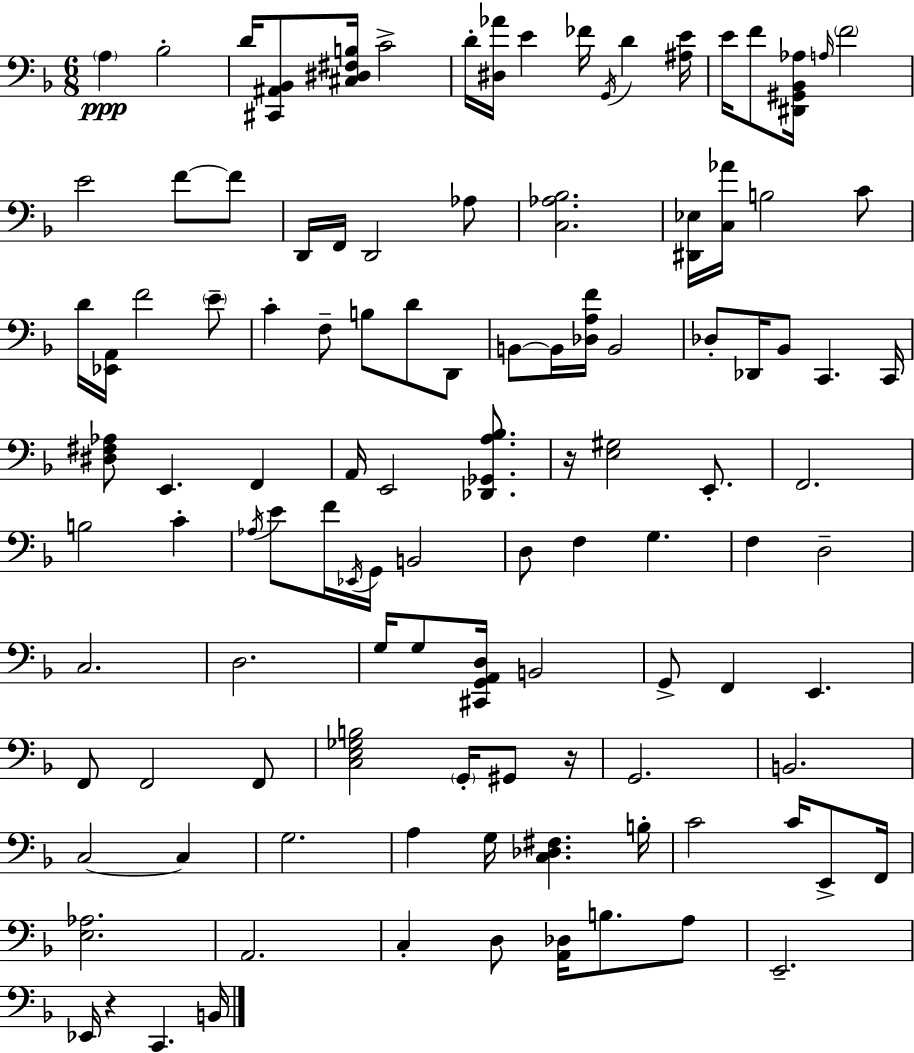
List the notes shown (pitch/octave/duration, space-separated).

A3/q Bb3/h D4/s [C#2,A#2,Bb2]/e [C#3,D#3,F#3,B3]/s C4/h D4/s [D#3,Ab4]/s E4/q Fb4/s {G2/s} D4/q [A#3,E4]/s E4/s F4/e [D#2,G#2,Bb2,Ab3]/s {A3/s} F4/h E4/h F4/e F4/e D2/s F2/s D2/h Ab3/e [C3,Ab3,Bb3]/h. [D#2,Eb3]/s [C3,Ab4]/s B3/h C4/e D4/s [Eb2,A2]/s F4/h E4/e C4/q F3/e B3/e D4/e D2/e B2/e B2/s [Db3,A3,F4]/s B2/h Db3/e Db2/s Bb2/e C2/q. C2/s [D#3,F#3,Ab3]/e E2/q. F2/q A2/s E2/h [Db2,Gb2,A3,Bb3]/e. R/s [E3,G#3]/h E2/e. F2/h. B3/h C4/q {Ab3/s} E4/e F4/s {Eb2/s} G2/s B2/h D3/e F3/q G3/q. F3/q D3/h C3/h. D3/h. G3/s G3/e [C#2,G2,A2,D3]/s B2/h G2/e F2/q E2/q. F2/e F2/h F2/e [C3,E3,Gb3,B3]/h G2/s G#2/e R/s G2/h. B2/h. C3/h C3/q G3/h. A3/q G3/s [C3,Db3,F#3]/q. B3/s C4/h C4/s E2/e F2/s [E3,Ab3]/h. A2/h. C3/q D3/e [A2,Db3]/s B3/e. A3/e E2/h. Eb2/s R/q C2/q. B2/s